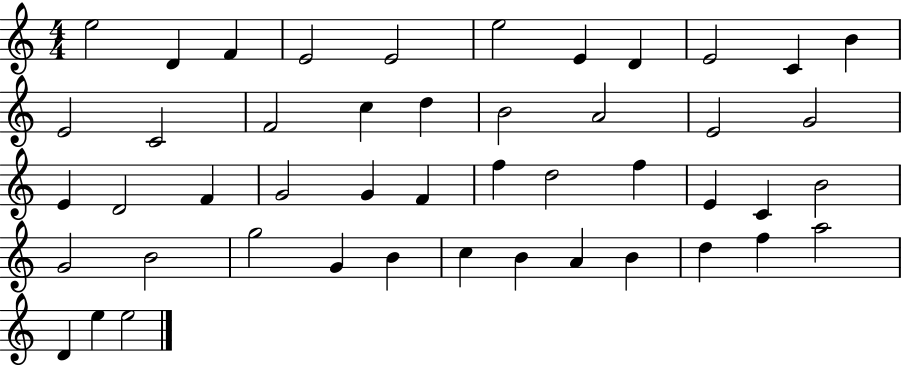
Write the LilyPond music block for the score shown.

{
  \clef treble
  \numericTimeSignature
  \time 4/4
  \key c \major
  e''2 d'4 f'4 | e'2 e'2 | e''2 e'4 d'4 | e'2 c'4 b'4 | \break e'2 c'2 | f'2 c''4 d''4 | b'2 a'2 | e'2 g'2 | \break e'4 d'2 f'4 | g'2 g'4 f'4 | f''4 d''2 f''4 | e'4 c'4 b'2 | \break g'2 b'2 | g''2 g'4 b'4 | c''4 b'4 a'4 b'4 | d''4 f''4 a''2 | \break d'4 e''4 e''2 | \bar "|."
}